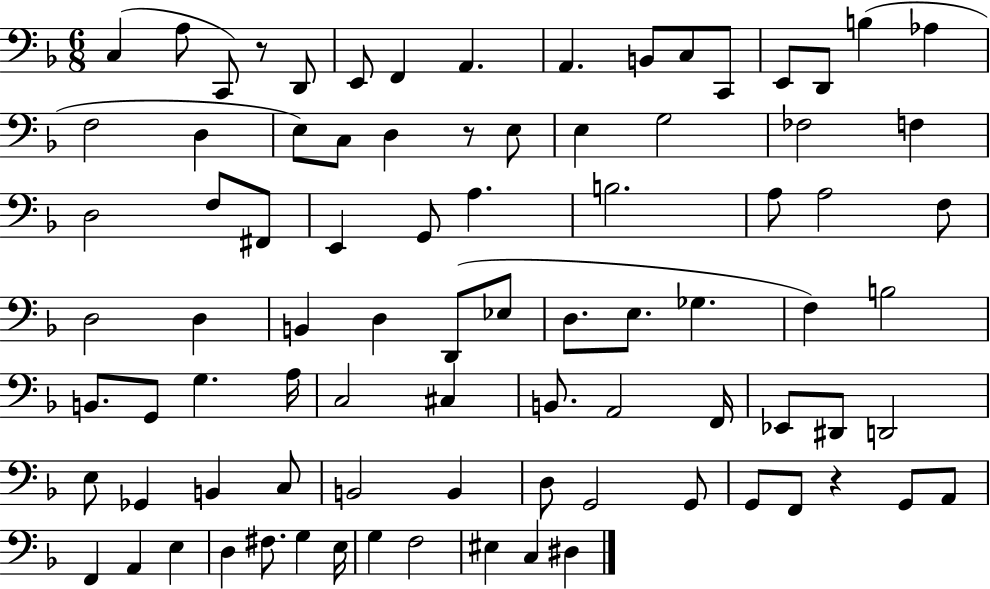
C3/q A3/e C2/e R/e D2/e E2/e F2/q A2/q. A2/q. B2/e C3/e C2/e E2/e D2/e B3/q Ab3/q F3/h D3/q E3/e C3/e D3/q R/e E3/e E3/q G3/h Fb3/h F3/q D3/h F3/e F#2/e E2/q G2/e A3/q. B3/h. A3/e A3/h F3/e D3/h D3/q B2/q D3/q D2/e Eb3/e D3/e. E3/e. Gb3/q. F3/q B3/h B2/e. G2/e G3/q. A3/s C3/h C#3/q B2/e. A2/h F2/s Eb2/e D#2/e D2/h E3/e Gb2/q B2/q C3/e B2/h B2/q D3/e G2/h G2/e G2/e F2/e R/q G2/e A2/e F2/q A2/q E3/q D3/q F#3/e. G3/q E3/s G3/q F3/h E#3/q C3/q D#3/q